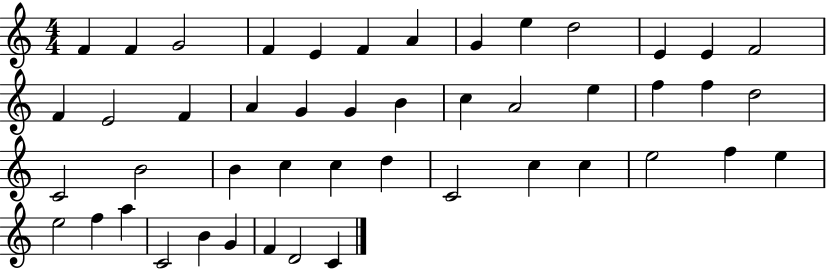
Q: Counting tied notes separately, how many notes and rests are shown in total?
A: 47